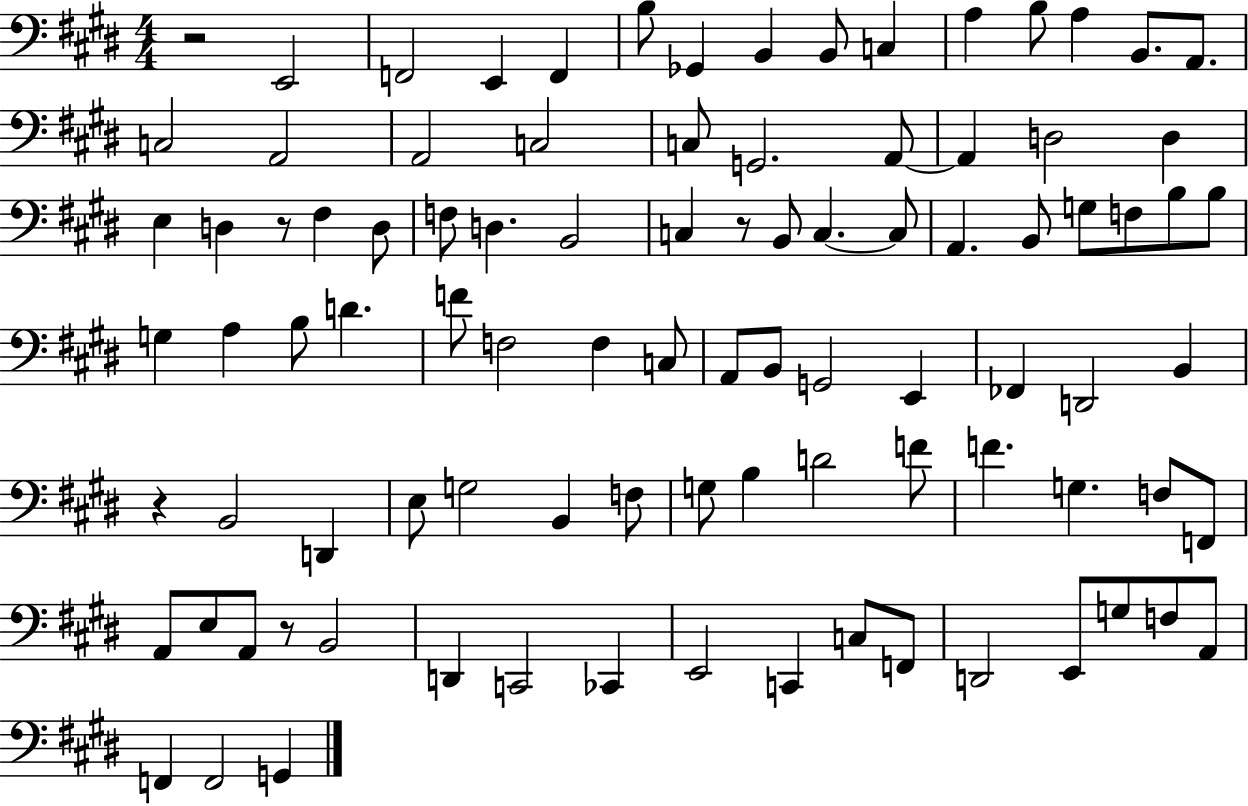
{
  \clef bass
  \numericTimeSignature
  \time 4/4
  \key e \major
  r2 e,2 | f,2 e,4 f,4 | b8 ges,4 b,4 b,8 c4 | a4 b8 a4 b,8. a,8. | \break c2 a,2 | a,2 c2 | c8 g,2. a,8~ | a,4 d2 d4 | \break e4 d4 r8 fis4 d8 | f8 d4. b,2 | c4 r8 b,8 c4.~ c8 | a,4. b,8 g8 f8 b8 b8 | \break g4 a4 b8 d'4. | f'8 f2 f4 c8 | a,8 b,8 g,2 e,4 | fes,4 d,2 b,4 | \break r4 b,2 d,4 | e8 g2 b,4 f8 | g8 b4 d'2 f'8 | f'4. g4. f8 f,8 | \break a,8 e8 a,8 r8 b,2 | d,4 c,2 ces,4 | e,2 c,4 c8 f,8 | d,2 e,8 g8 f8 a,8 | \break f,4 f,2 g,4 | \bar "|."
}